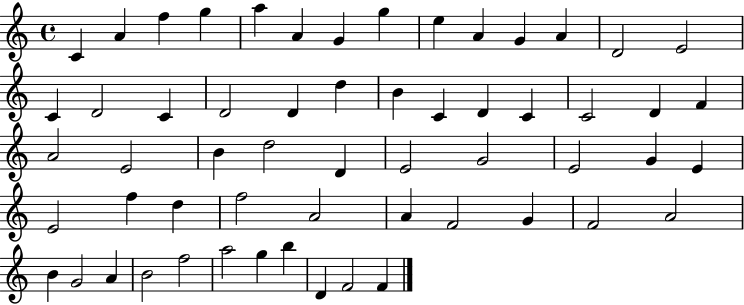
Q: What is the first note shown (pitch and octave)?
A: C4